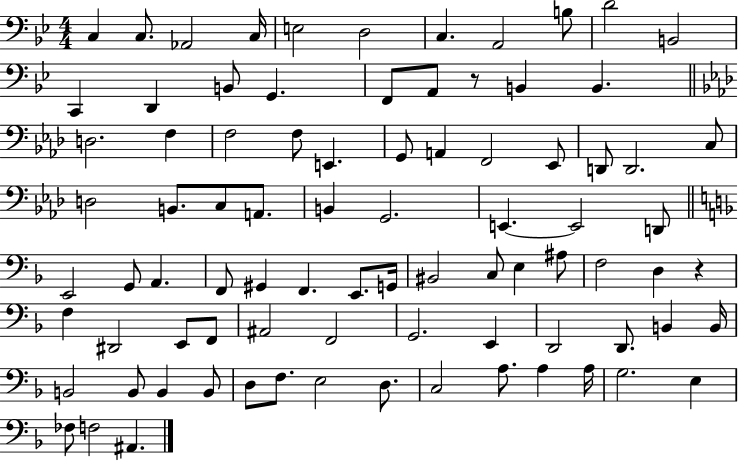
{
  \clef bass
  \numericTimeSignature
  \time 4/4
  \key bes \major
  c4 c8. aes,2 c16 | e2 d2 | c4. a,2 b8 | d'2 b,2 | \break c,4 d,4 b,8 g,4. | f,8 a,8 r8 b,4 b,4. | \bar "||" \break \key aes \major d2. f4 | f2 f8 e,4. | g,8 a,4 f,2 ees,8 | d,8 d,2. c8 | \break d2 b,8. c8 a,8. | b,4 g,2. | e,4.~ e,2 d,8 | \bar "||" \break \key f \major e,2 g,8 a,4. | f,8 gis,4 f,4. e,8. g,16 | bis,2 c8 e4 ais8 | f2 d4 r4 | \break f4 dis,2 e,8 f,8 | ais,2 f,2 | g,2. e,4 | d,2 d,8. b,4 b,16 | \break b,2 b,8 b,4 b,8 | d8 f8. e2 d8. | c2 a8. a4 a16 | g2. e4 | \break fes8 f2 ais,4. | \bar "|."
}